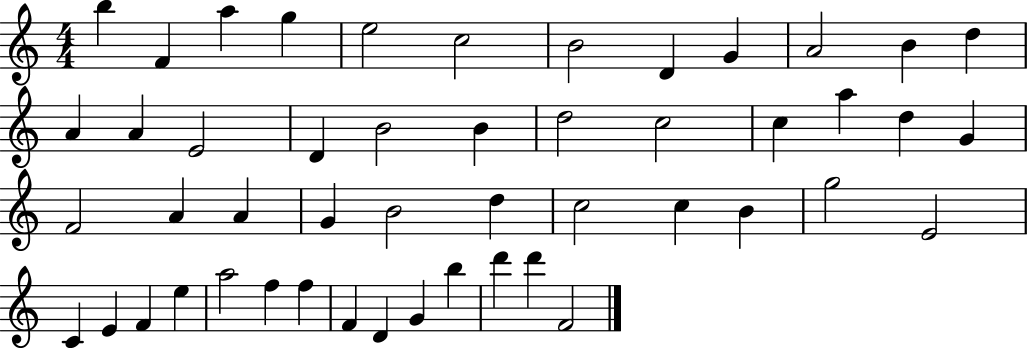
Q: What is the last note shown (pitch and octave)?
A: F4